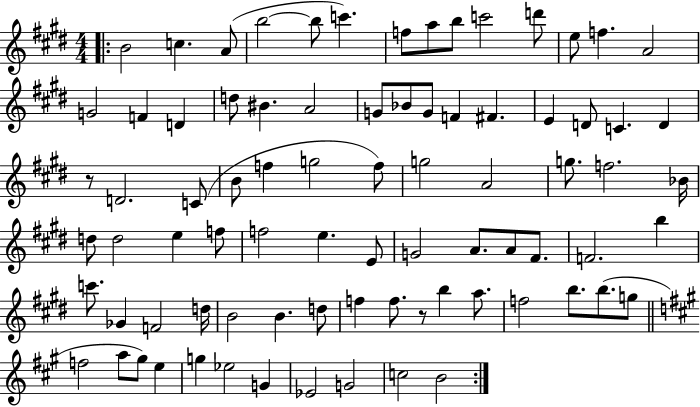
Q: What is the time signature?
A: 4/4